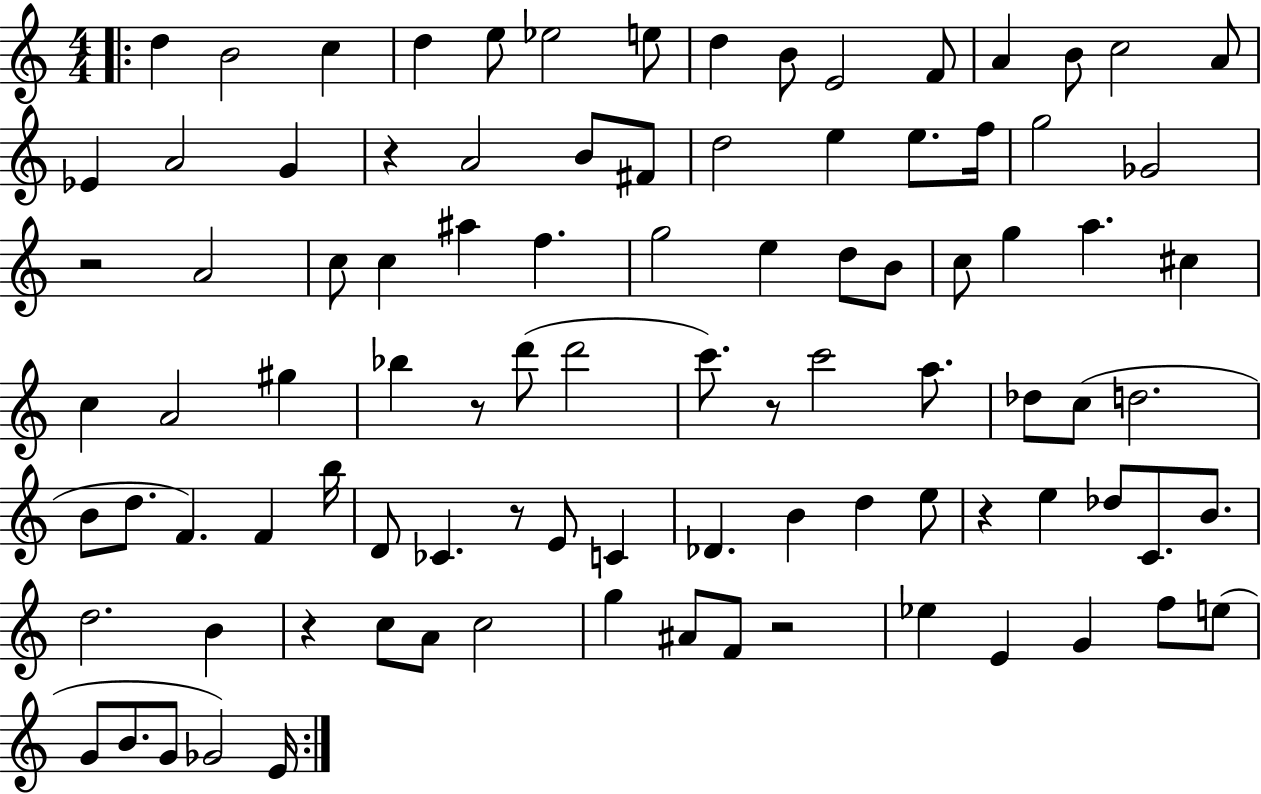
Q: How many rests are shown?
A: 8